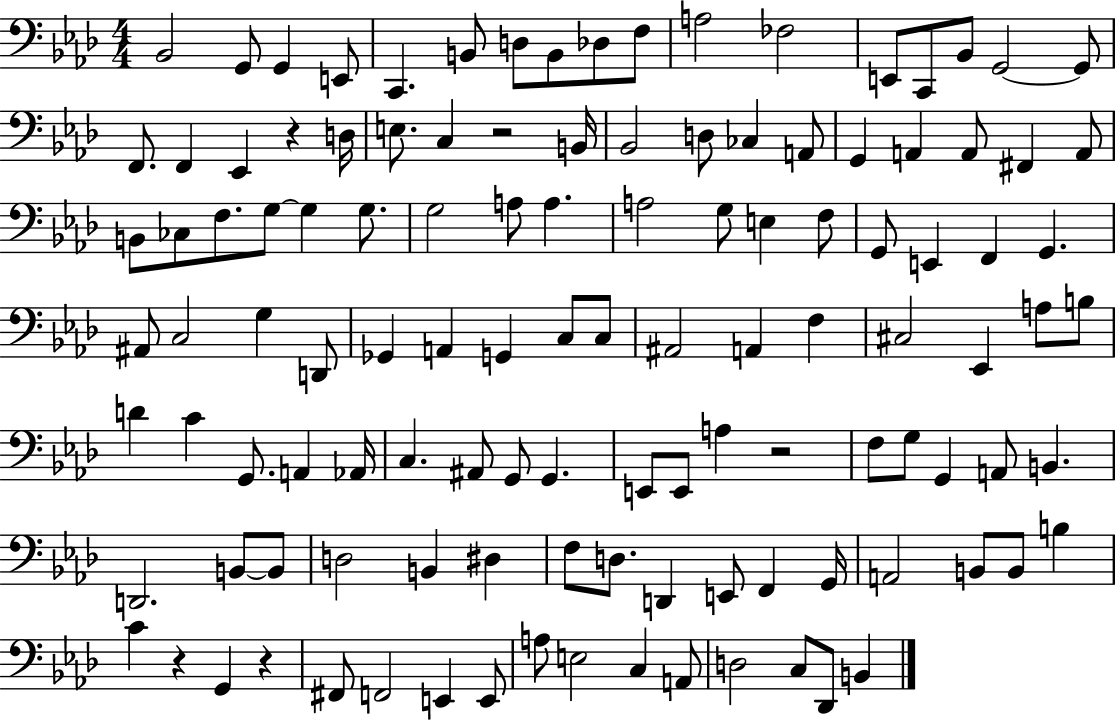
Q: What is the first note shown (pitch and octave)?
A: Bb2